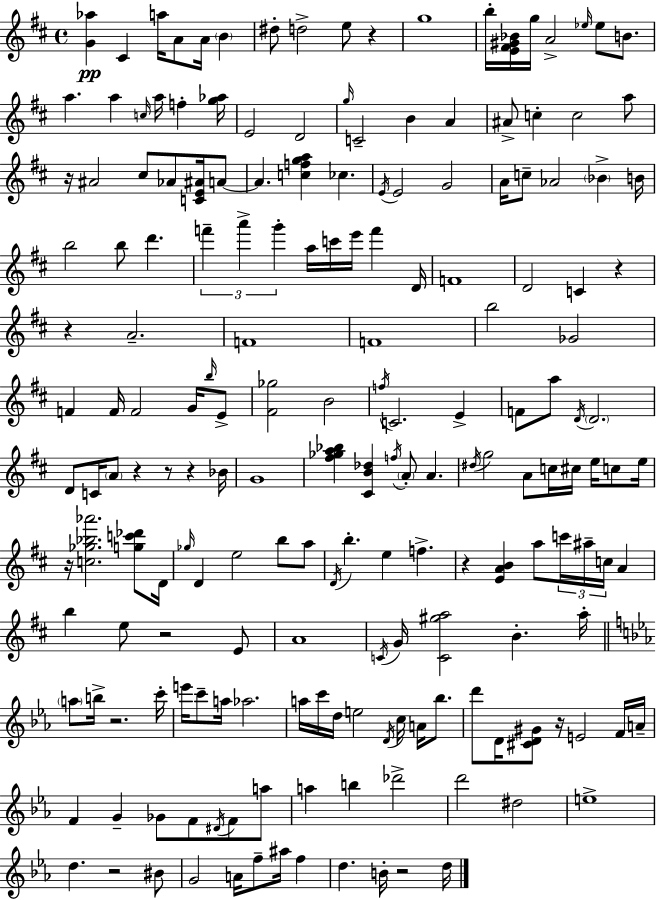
{
  \clef treble
  \time 4/4
  \defaultTimeSignature
  \key d \major
  <g' aes''>4\pp cis'4 a''16 a'8 a'16 \parenthesize b'4 | dis''8-. d''2-> e''8 r4 | g''1 | b''16-. <e' fis' gis' bes'>16 g''16 a'2-> \grace { ees''16 } ees''8 b'8. | \break a''4. a''4 \grace { c''16 } a''16 f''4-. <g'' aes''>16 | e'2 d'2 | \grace { g''16 } c'2-- b'4 a'4 | ais'8-> c''4-. c''2 a''8 | \break r16 ais'2 cis''8 aes'8 <c' e' ais'>16 a'8~ | a'4. <c'' f'' g'' a''>4 ces''4. | \acciaccatura { e'16 } e'2 g'2 | a'16 c''8-- aes'2 \parenthesize bes'4-> b'16 | \break b''2 b''8 d'''4. | \tuplet 3/2 { f'''4-- a'''4-> g'''4-. } a''16 c'''16 e'''16 f'''4 d'16 | f'1 | d'2 c'4 r4 | \break r4 a'2.-- | f'1 | f'1 | b''2 ges'2 | \break f'4 f'16 f'2 g'16 \grace { b''16 } e'8-> | <fis' ges''>2 b'2 | \acciaccatura { f''16 } c'2. e'4-> | f'8 a''8 \acciaccatura { d'16 } \parenthesize d'2. | \break d'8 c'16 \parenthesize a'8 r4 r8 r4 bes'16 | g'1 | <fis'' ges'' a'' bes''>4 <cis' b' des''>4 \acciaccatura { f''16 } \parenthesize a'8-. a'4. | \acciaccatura { dis''16 } g''2 a'8 c''16 cis''16 e''16 c''8 e''16 | \break r16 <c'' ges'' bes'' aes'''>2. <g'' c''' des'''>8 d'16 | \grace { ges''16 } d'4 e''2 b''8 a''8 | \acciaccatura { d'16 } b''4.-. e''4 f''4.-> | r4 <e' a' b'>4 a''8 \tuplet 3/2 { c'''16 ais''16-- c''16 } a'4 | \break b''4 e''8 r2 e'8 | a'1 | \acciaccatura { c'16 } g'16 <c' gis'' a''>2 b'4.-. a''16-. | \bar "||" \break \key c \minor \parenthesize a''8 b''16-> r2. c'''16-. | e'''16 c'''8-- a''16 aes''2. | a''16 c'''16 d''16 e''2 \acciaccatura { d'16 } c''16 a'16 bes''8. | d'''8 d'16 <cis' d' gis'>8 r16 e'2 f'16 a'16-- | \break f'4 g'4-- ges'8 f'8 \acciaccatura { dis'16 } f'8 a''8 | a''4 b''4 des'''2-> | d'''2 dis''2 | e''1-> | \break d''4. r2 bis'8 | g'2 a'16 f''8-- ais''16 f''4 | d''4. b'16-. r2 d''16 | \bar "|."
}